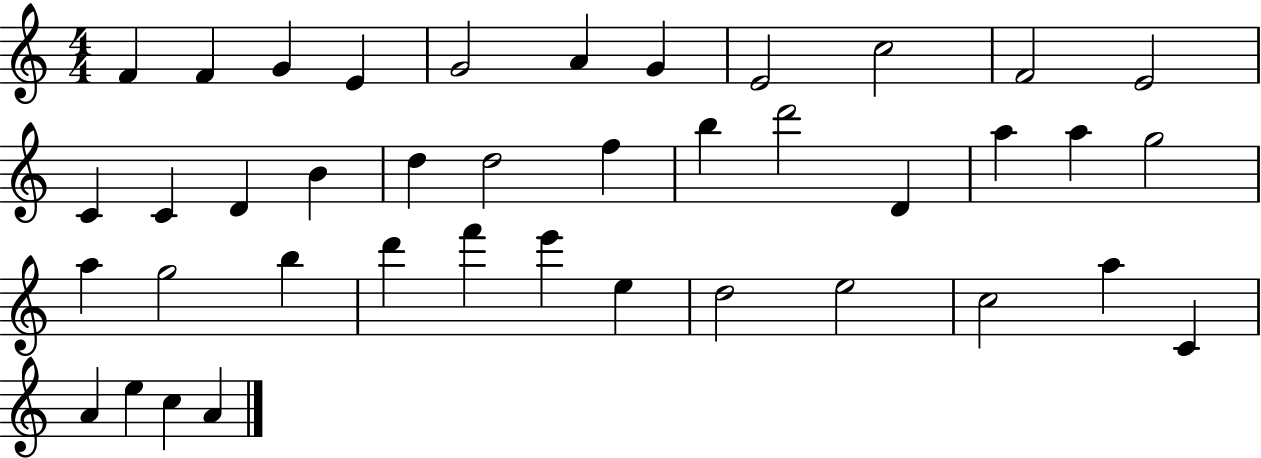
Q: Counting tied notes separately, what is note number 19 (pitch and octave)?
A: B5